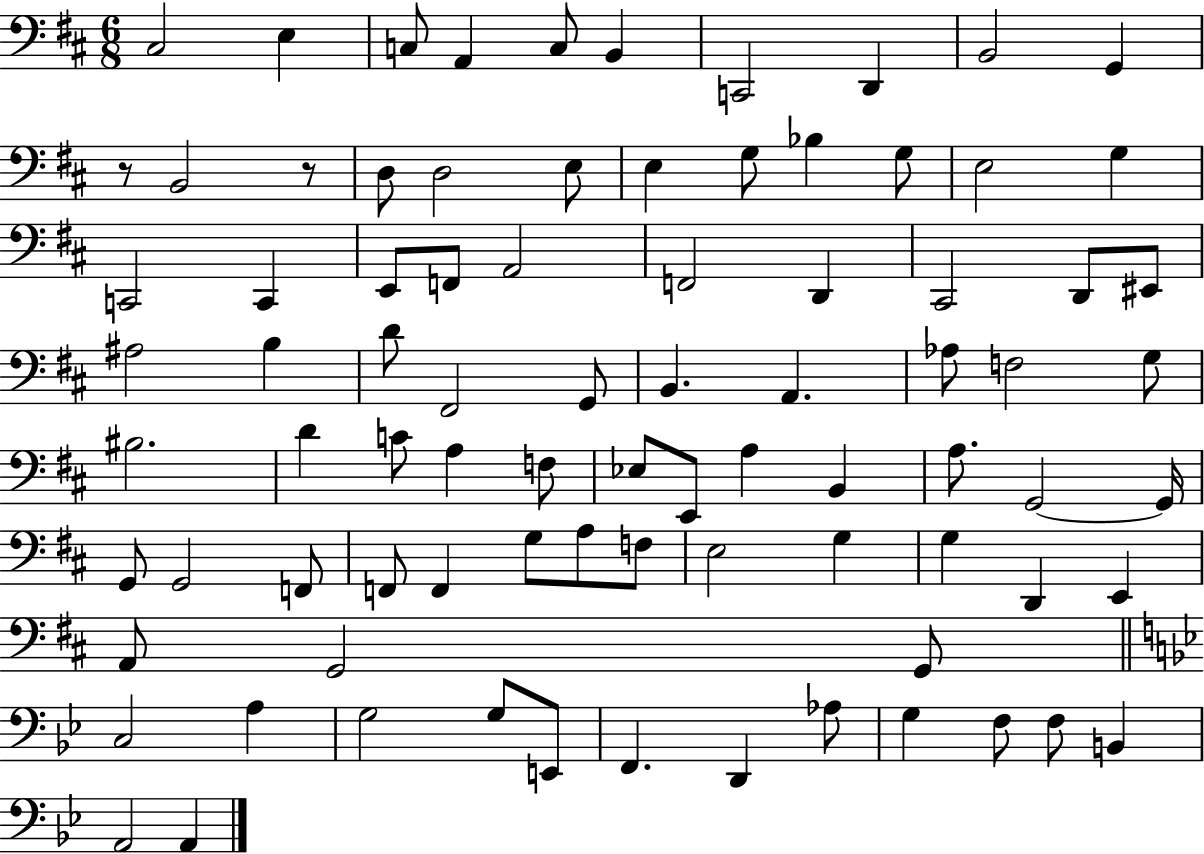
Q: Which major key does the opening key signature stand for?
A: D major